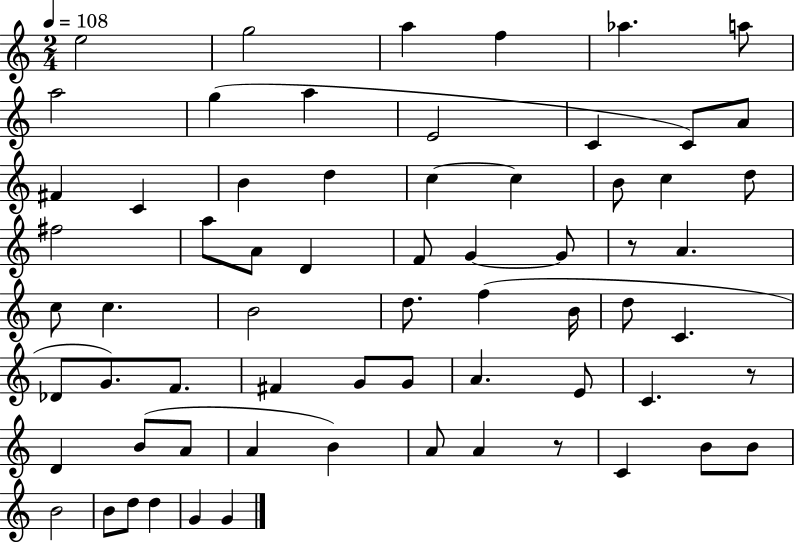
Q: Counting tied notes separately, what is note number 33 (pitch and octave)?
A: B4